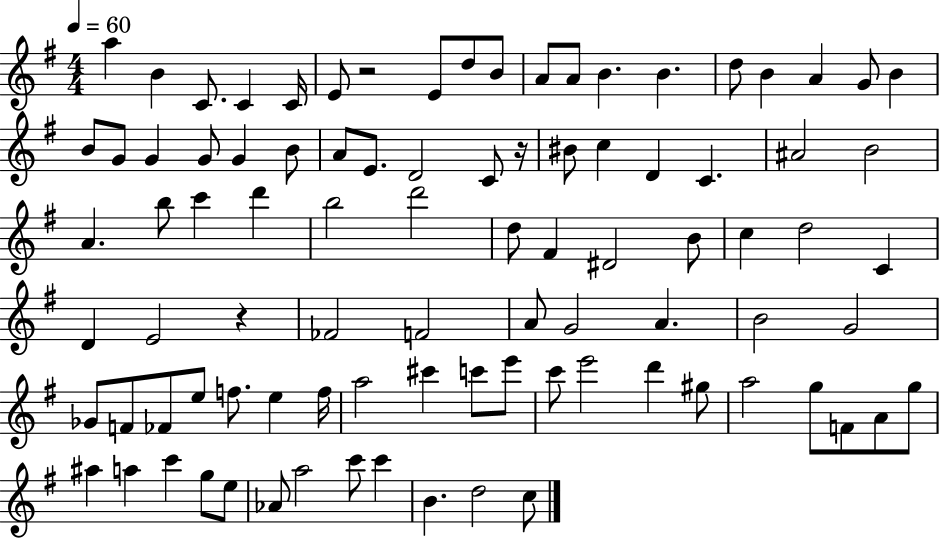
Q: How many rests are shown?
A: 3